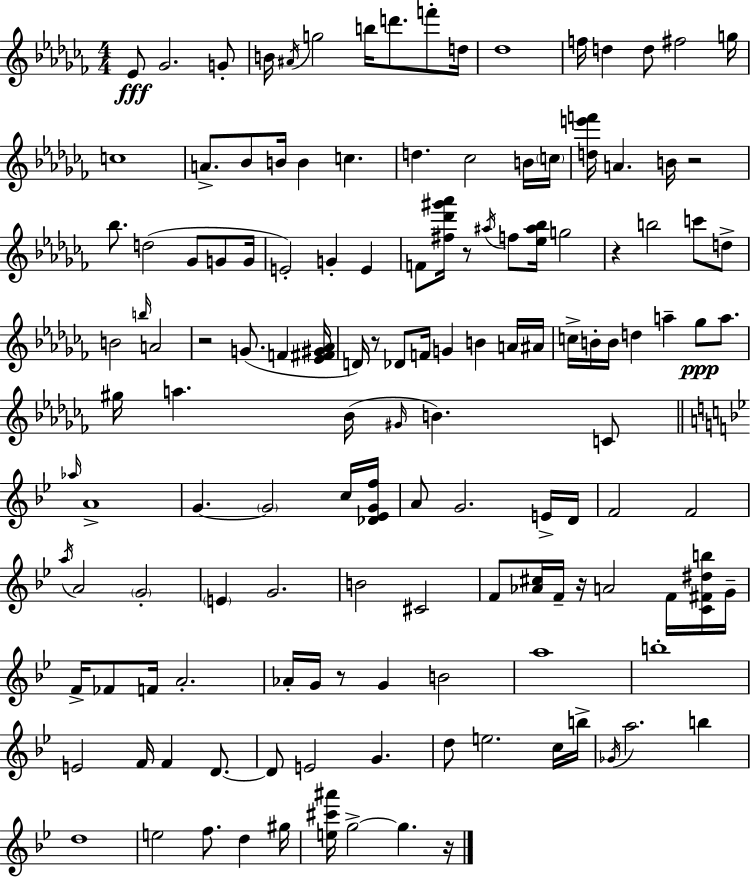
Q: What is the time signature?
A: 4/4